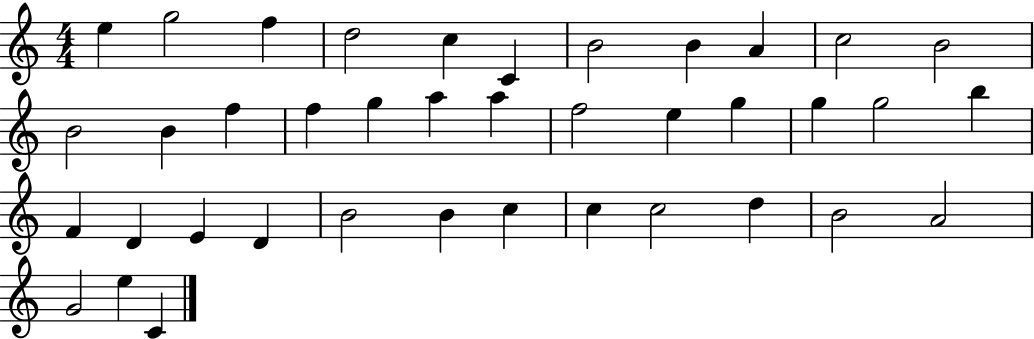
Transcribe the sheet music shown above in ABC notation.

X:1
T:
M:4/4
L:1/8
K:C
e2 g4 f2 | d4 c2 C2 | B4 B2 A2 | c4 B4 |
B4 B2 f2 | f2 g2 a2 a2 | f4 e2 g2 | g2 g4 b2 |
F2 D2 E2 D2 | B4 B2 c2 | c2 c4 d2 | B4 A4 |
G4 e2 C2 |]